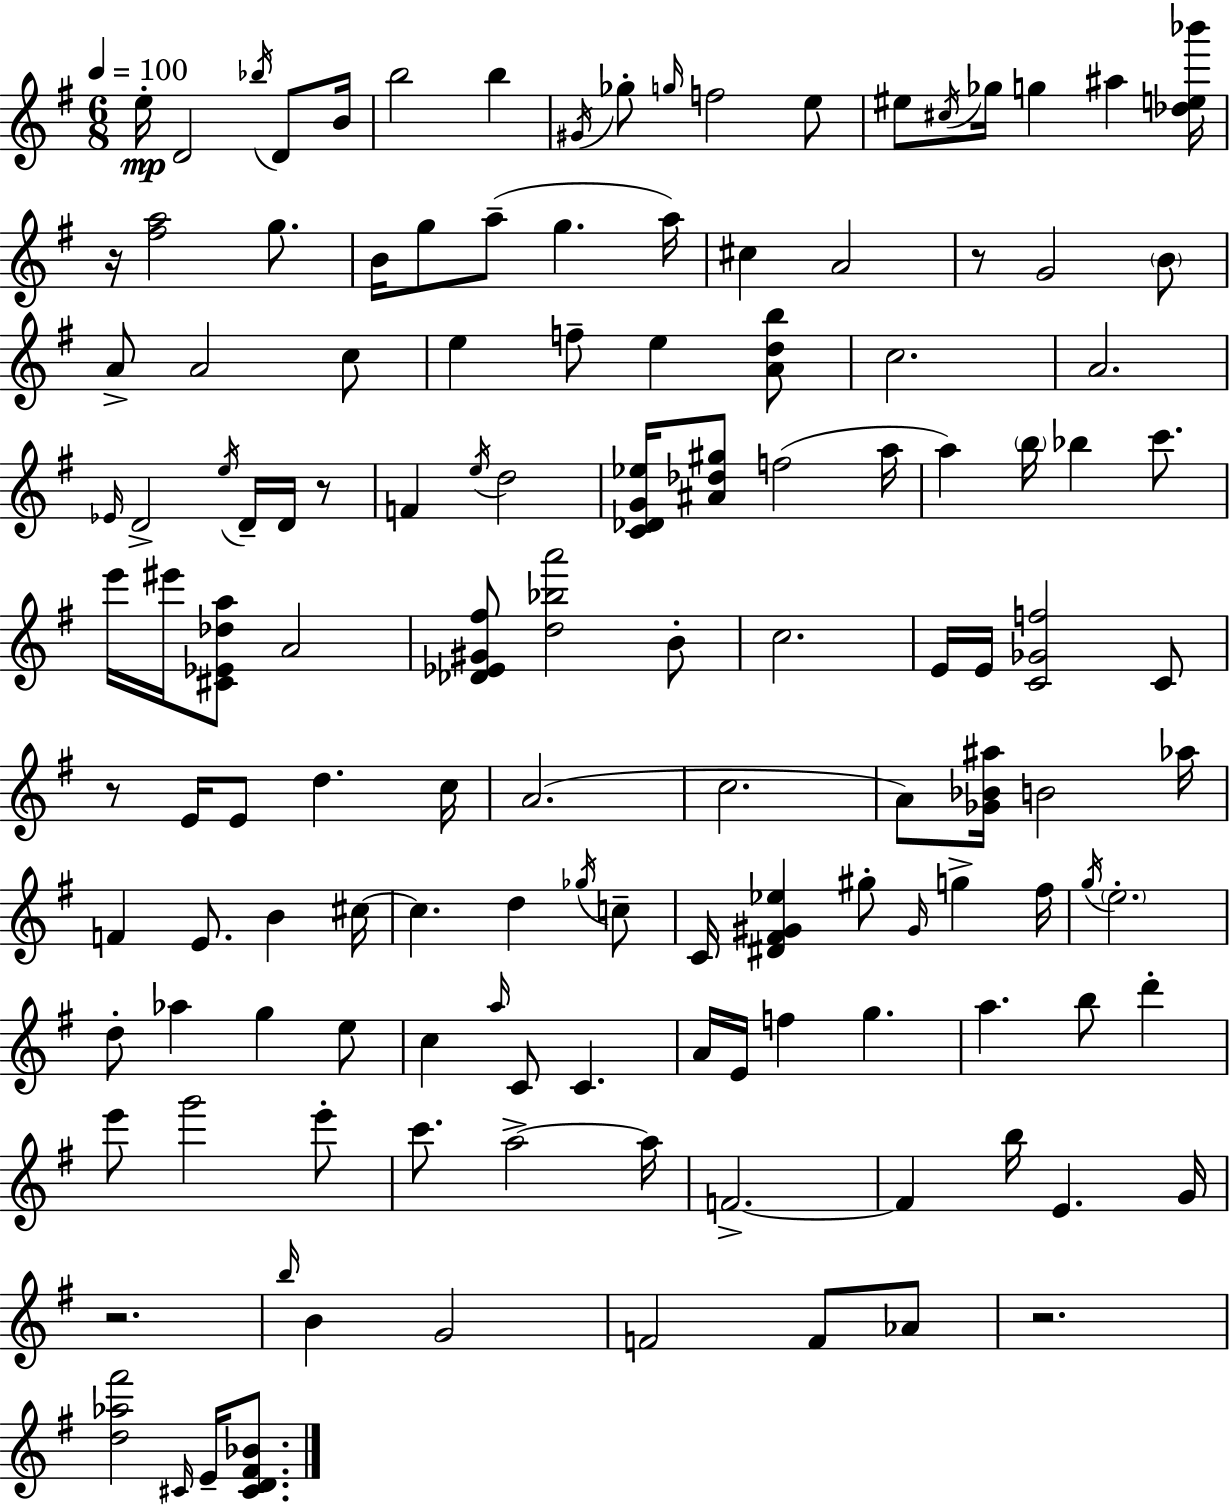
E5/s D4/h {Bb5/s} D4/e B4/s B5/h B5/q {G#4/s} Gb5/e {G5/s} F5/h E5/e E#5/e {C#5/s} Gb5/s G5/q A#5/q [Db5,E5,Bb6]/s R/s [F#5,A5]/h G5/e. B4/s G5/e A5/e G5/q. A5/s C#5/q A4/h R/e G4/h B4/e A4/e A4/h C5/e E5/q F5/e E5/q [A4,D5,B5]/e C5/h. A4/h. {Eb4/s} D4/h {E5/s} D4/s D4/s R/e F4/q {E5/s} D5/h [C4,Db4,G4,Eb5]/s [A#4,Db5,G#5]/e F5/h A5/s A5/q B5/s Bb5/q C6/e. E6/s E#6/s [C#4,Eb4,Db5,A5]/e A4/h [Db4,Eb4,G#4,F#5]/e [D5,Bb5,A6]/h B4/e C5/h. E4/s E4/s [C4,Gb4,F5]/h C4/e R/e E4/s E4/e D5/q. C5/s A4/h. C5/h. A4/e [Gb4,Bb4,A#5]/s B4/h Ab5/s F4/q E4/e. B4/q C#5/s C#5/q. D5/q {Gb5/s} C5/e C4/s [D#4,F#4,G#4,Eb5]/q G#5/e {G#4/s} G5/q F#5/s {G5/s} E5/h. D5/e Ab5/q G5/q E5/e C5/q {A5/s} C4/e C4/q. A4/s E4/s F5/q G5/q. A5/q. B5/e D6/q E6/e G6/h E6/e C6/e. A5/h A5/s F4/h. F4/q B5/s E4/q. G4/s R/h. {B5/s} B4/q G4/h F4/h F4/e Ab4/e R/h. [D5,Ab5,F#6]/h {C#4/s} E4/s [C#4,D4,F#4,Bb4]/e.